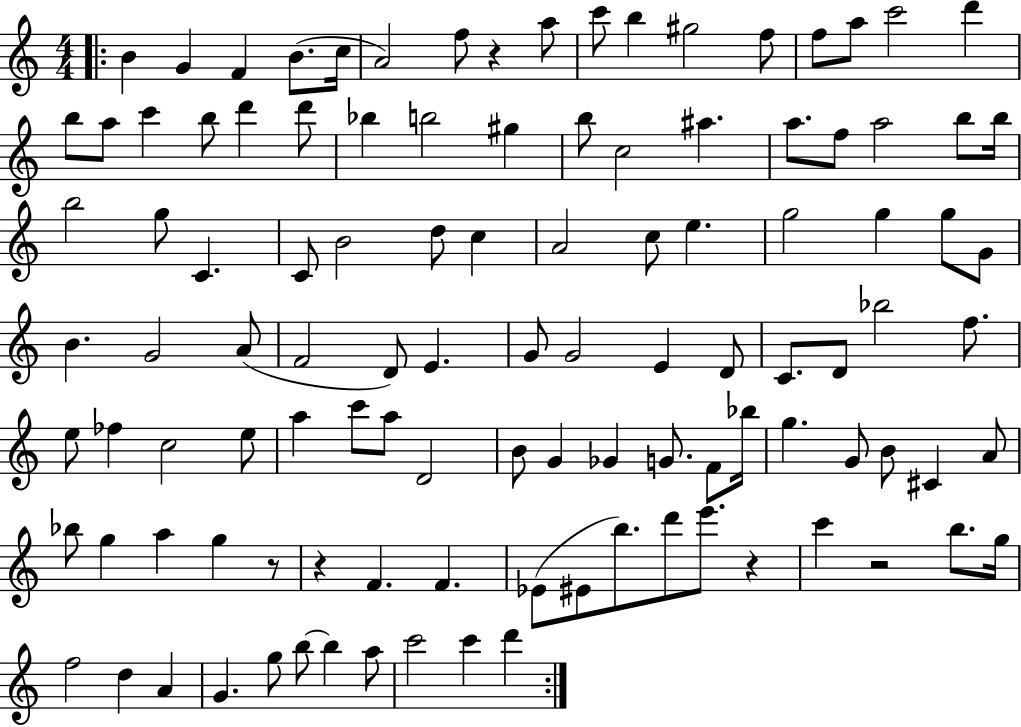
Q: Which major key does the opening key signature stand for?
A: C major